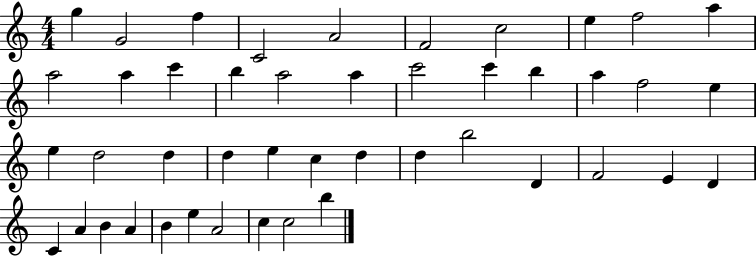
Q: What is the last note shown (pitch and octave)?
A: B5